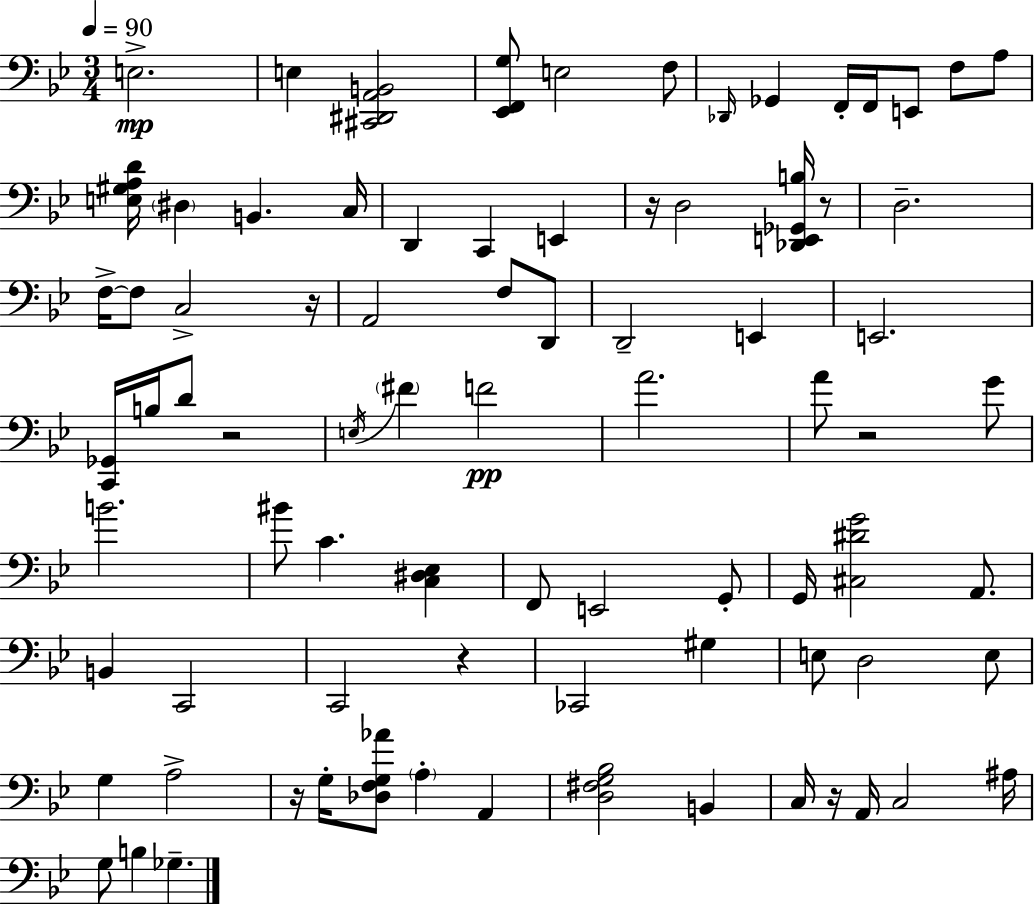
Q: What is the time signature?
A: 3/4